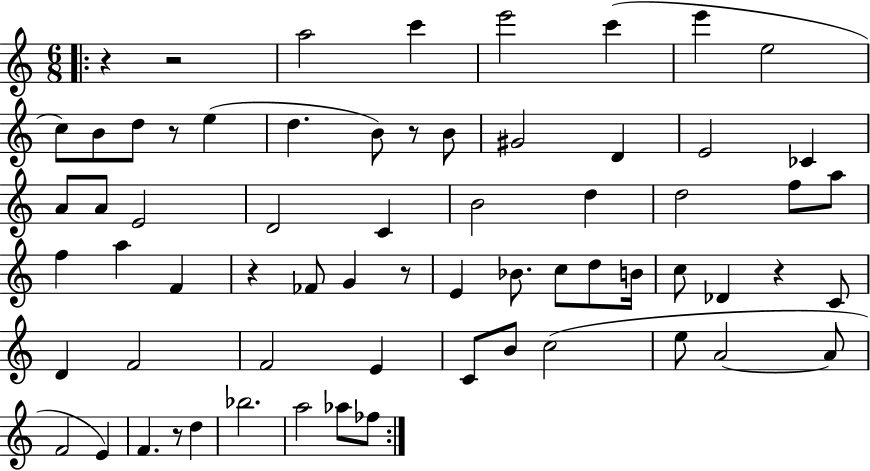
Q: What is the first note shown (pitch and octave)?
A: A5